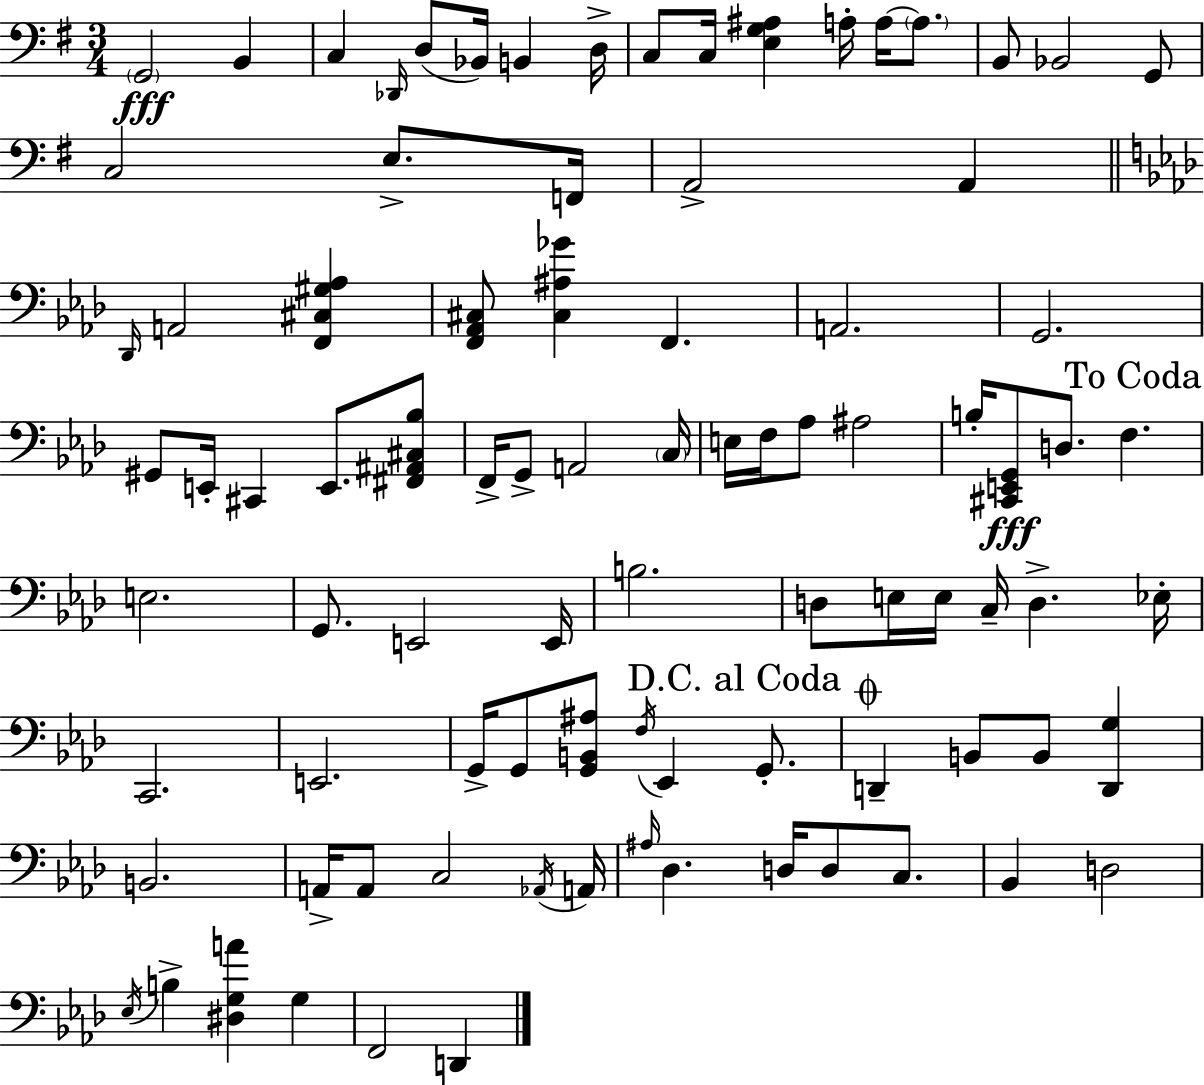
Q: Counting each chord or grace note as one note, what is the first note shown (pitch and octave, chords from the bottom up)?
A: G2